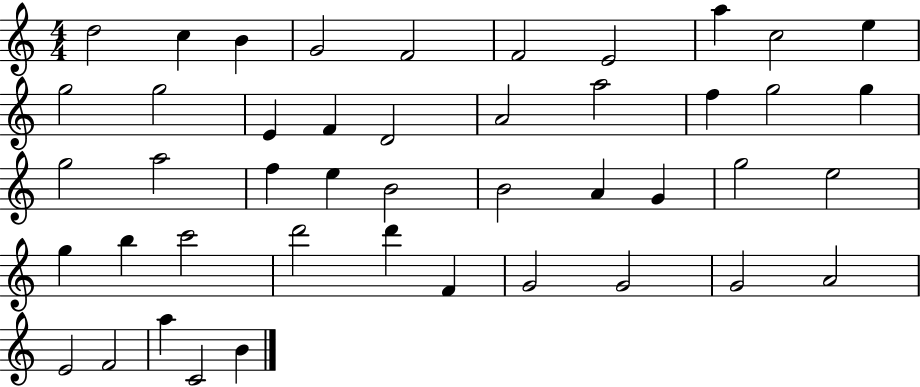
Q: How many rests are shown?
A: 0